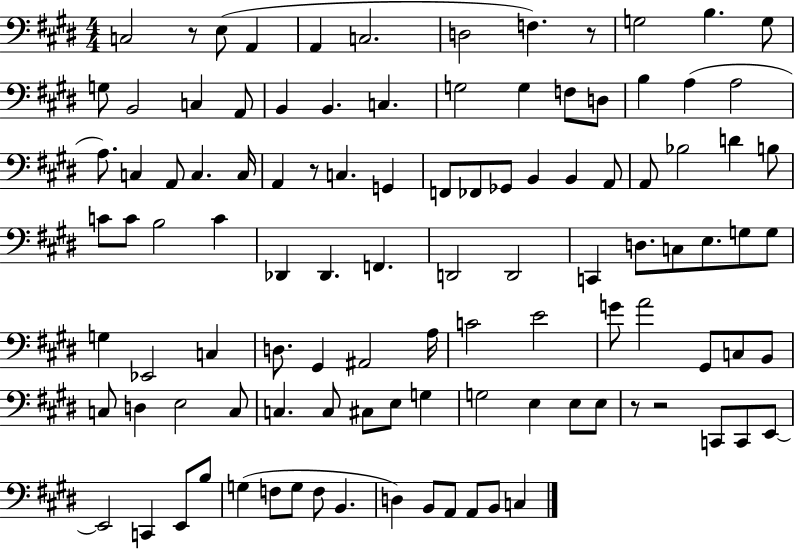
C3/h R/e E3/e A2/q A2/q C3/h. D3/h F3/q. R/e G3/h B3/q. G3/e G3/e B2/h C3/q A2/e B2/q B2/q. C3/q. G3/h G3/q F3/e D3/e B3/q A3/q A3/h A3/e. C3/q A2/e C3/q. C3/s A2/q R/e C3/q. G2/q F2/e Fb2/e Gb2/e B2/q B2/q A2/e A2/e Bb3/h D4/q B3/e C4/e C4/e B3/h C4/q Db2/q Db2/q. F2/q. D2/h D2/h C2/q D3/e. C3/e E3/e. G3/e G3/e G3/q Eb2/h C3/q D3/e. G#2/q A#2/h A3/s C4/h E4/h G4/e A4/h G#2/e C3/e B2/e C3/e D3/q E3/h C3/e C3/q. C3/e C#3/e E3/e G3/q G3/h E3/q E3/e E3/e R/e R/h C2/e C2/e E2/e E2/h C2/q E2/e B3/e G3/q F3/e G3/e F3/e B2/q. D3/q B2/e A2/e A2/e B2/e C3/q